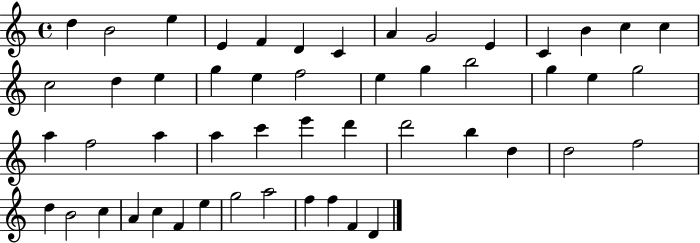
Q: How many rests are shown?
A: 0